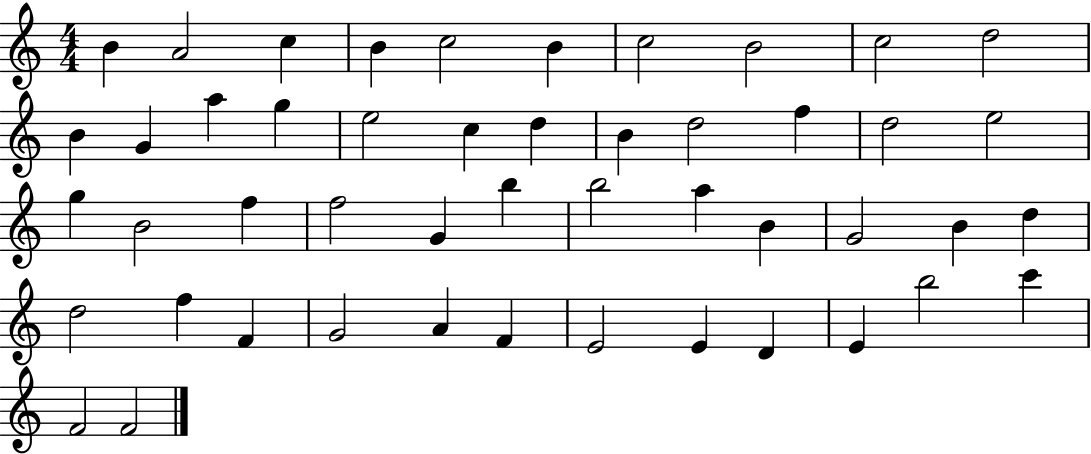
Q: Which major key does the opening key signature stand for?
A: C major